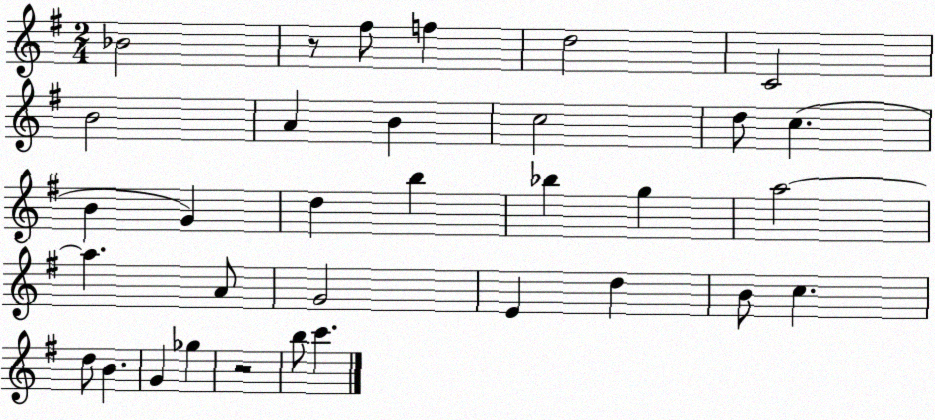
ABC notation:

X:1
T:
M:2/4
L:1/8
K:G
_B4 | z f =f2 | d4 | C4 |
B4 | A2 B2 | c4 | d (c3 |
B2 G2) | d2 b2 | _b2 g2 | a4- |
a3 A | G4 | E2 d2 | B c3 |
d B3 | G2 _g2 | z4 | b c'3 |]